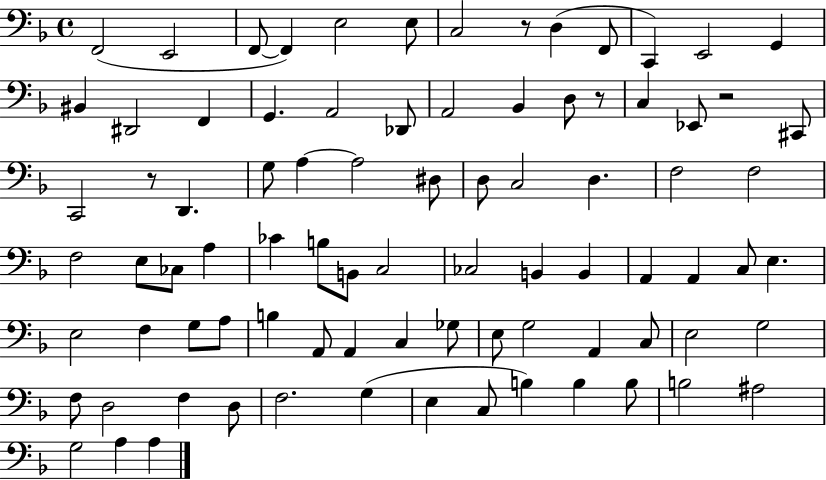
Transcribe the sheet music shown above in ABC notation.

X:1
T:
M:C
L:1/8
K:F clef=bass
(F,,4 E,,4 | F,,- F,,2) E,4 E, | C,4 z (D,2 F,, | C,,2) E,,4 G,,2 |
^B,,2 ^D,,4 F,,2 | G,,3 A,,4 _D,, | A,,4 B,,2 D, z | C,2 _E,, z4 ^C,, |
C,,4 z D,,3 | G, A,2- A,4 ^D, | D, C,4 D,3 | F,4 F,4 |
F,4 E, _C, A,2 | _C2 =B, =B,, =C,4 | _C,4 =B,,2 =B,,2 | A,,2 A,,2 C, E,3 |
E,4 F,2 G, A, | =B,2 A,, A,,2 C,2 _G, | E, G,4 A,,2 C, | E,4 G,4 |
F, D,4 F,2 D, | F,6 (G,2 | E,2 C, =B,2) =B,2 =B, | =B,4 ^A,4 |
G,4 A,2 A,2 |]